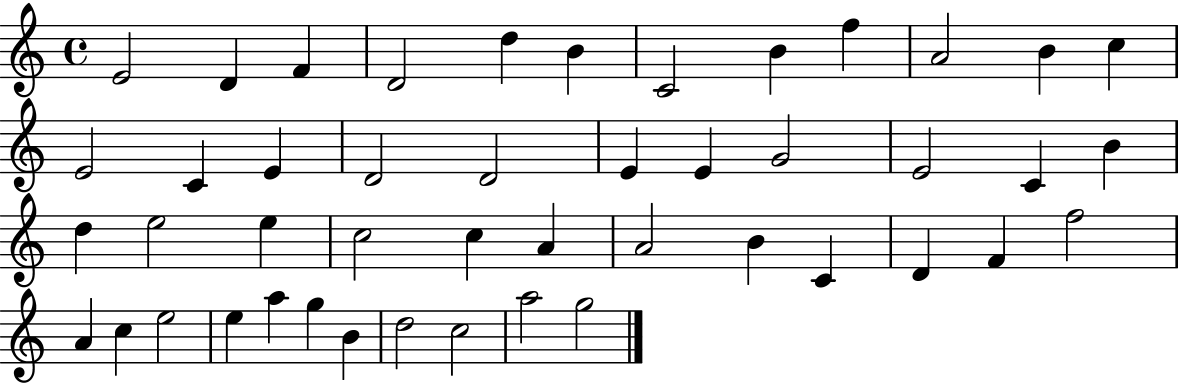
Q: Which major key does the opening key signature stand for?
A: C major